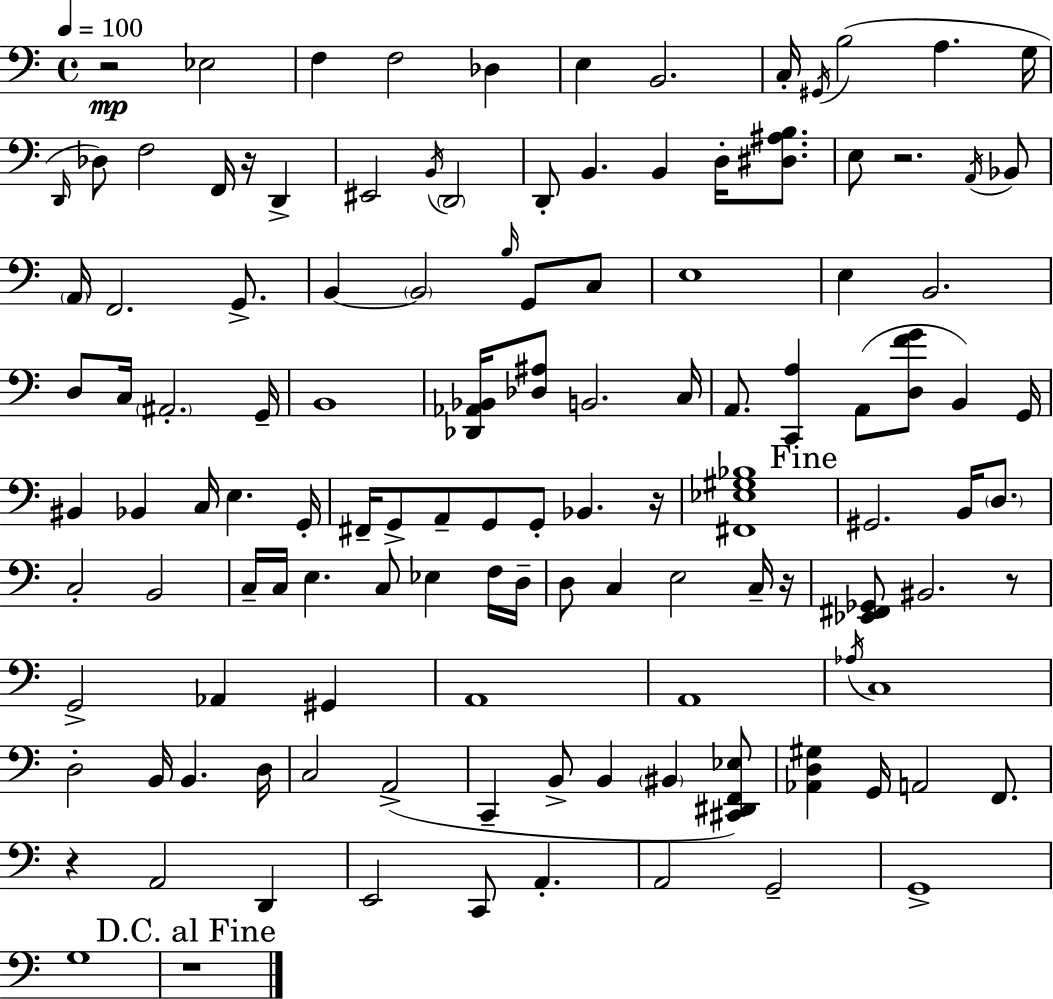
X:1
T:
M:C
L:1/8
Q:1/4=100
K:Am clef=bass
!mp!z4 _E,4 | F,2 F,4 _D,2 | E,2 B,,6 | .C,/2 {/^G,,/2} (B,4 A,3 =G,/2 |
{D,,/2} _D,) F,4 F,,/2 z/2 !accent!=D,,2 | ^E,,4 {/B,,/2} D,,4 | .D,, B,,3 B,,2 .D,/2 [^D,^A,B,]3/2 | E, z6 {/A,,/2} _B,, |
A,,/2 F,,6 !accent!G,,3/2 | B,,2- B,,4 {B,/2} G,, C, | E,8 | E,2 B,,6 |
D, C,/2 .^A,,6 !tenuto!G,,/2 | B,,8 | [_D,,_A,,_B,,]/2 [_D,^A,] =B,,6 C,/2 | A,,3/2 [C,,A,]2 (A,, [D,FG] B,,2) G,,/2 |
^B,,2 _B,,2 C,/2 E,3 .G,,/2 | !tenuto!^F,,/2 !accent!G,, !tenuto!A,, G,, .G,, _B,,3 z/2 | [^F,,_E,^G,_B,]8 "^Fine"| ^G,,6 B,,/2 D,3/2 |
.C,4 B,,4 | !tenuto!C,/2 C,/2 E,3 C, _E,2 F,/2 !tenuto!D,/2 | D, C,2 E,4 !tenuto!C,/2 z/2 | [_E,,^F,,_G,,] ^B,,6 z |
!accent!G,,4 _A,,2 ^G,,2 | A,,8 | A,,8 | {/_A,/2} C,8 |
.D,4 B,,/2 B,,3 D,/2 | C,4 (!accent!A,,4 | !tenuto!C,,2 !accent!B,, B,,2 ^B,,2 [^C,,^D,,F,,_E,]) | [_A,,D,^G,]2 =G,,/2 =A,,4 F,,3/2 |
z2 A,,4 D,,2 | E,,4 C,, .A,,3 | A,,4 !tenuto!G,,4 | !accent!G,,8 |
G,8 | z8 "^D.C. al Fine"|]